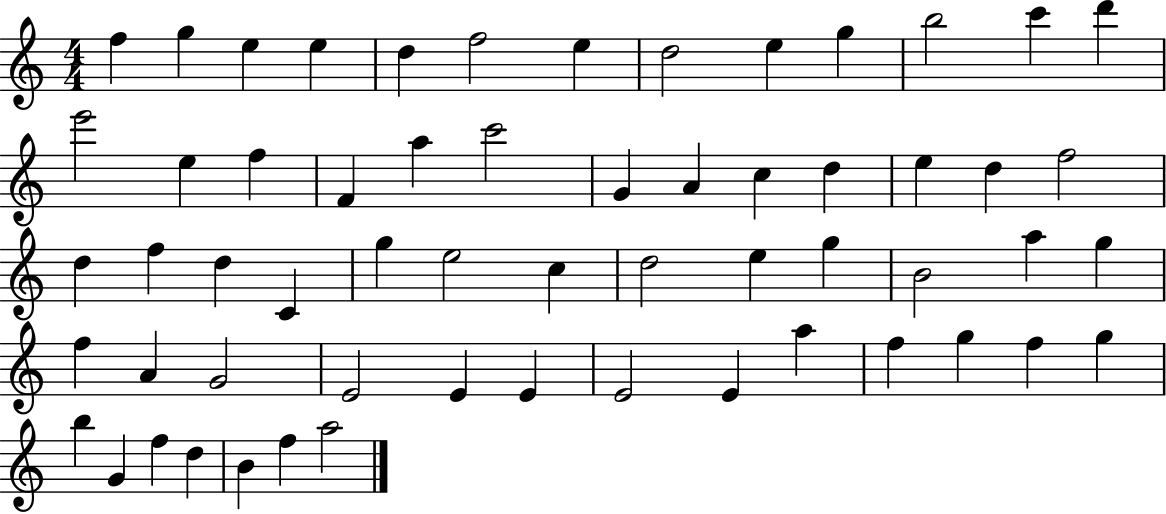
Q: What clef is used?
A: treble